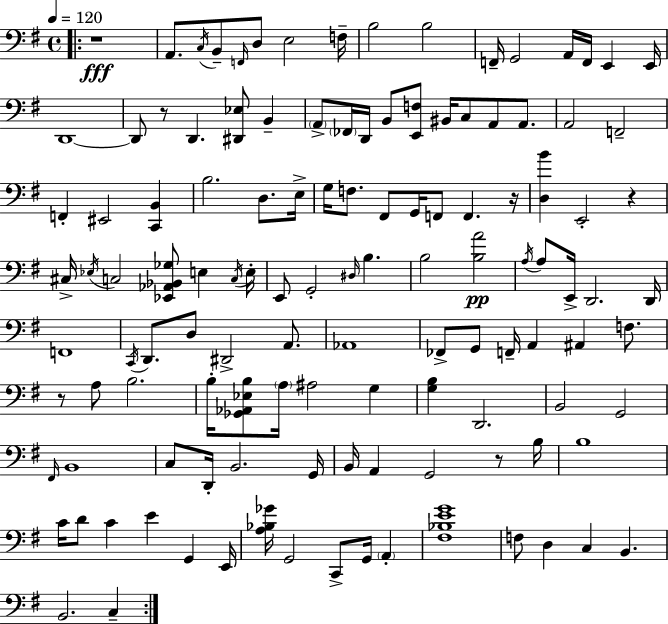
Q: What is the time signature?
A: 4/4